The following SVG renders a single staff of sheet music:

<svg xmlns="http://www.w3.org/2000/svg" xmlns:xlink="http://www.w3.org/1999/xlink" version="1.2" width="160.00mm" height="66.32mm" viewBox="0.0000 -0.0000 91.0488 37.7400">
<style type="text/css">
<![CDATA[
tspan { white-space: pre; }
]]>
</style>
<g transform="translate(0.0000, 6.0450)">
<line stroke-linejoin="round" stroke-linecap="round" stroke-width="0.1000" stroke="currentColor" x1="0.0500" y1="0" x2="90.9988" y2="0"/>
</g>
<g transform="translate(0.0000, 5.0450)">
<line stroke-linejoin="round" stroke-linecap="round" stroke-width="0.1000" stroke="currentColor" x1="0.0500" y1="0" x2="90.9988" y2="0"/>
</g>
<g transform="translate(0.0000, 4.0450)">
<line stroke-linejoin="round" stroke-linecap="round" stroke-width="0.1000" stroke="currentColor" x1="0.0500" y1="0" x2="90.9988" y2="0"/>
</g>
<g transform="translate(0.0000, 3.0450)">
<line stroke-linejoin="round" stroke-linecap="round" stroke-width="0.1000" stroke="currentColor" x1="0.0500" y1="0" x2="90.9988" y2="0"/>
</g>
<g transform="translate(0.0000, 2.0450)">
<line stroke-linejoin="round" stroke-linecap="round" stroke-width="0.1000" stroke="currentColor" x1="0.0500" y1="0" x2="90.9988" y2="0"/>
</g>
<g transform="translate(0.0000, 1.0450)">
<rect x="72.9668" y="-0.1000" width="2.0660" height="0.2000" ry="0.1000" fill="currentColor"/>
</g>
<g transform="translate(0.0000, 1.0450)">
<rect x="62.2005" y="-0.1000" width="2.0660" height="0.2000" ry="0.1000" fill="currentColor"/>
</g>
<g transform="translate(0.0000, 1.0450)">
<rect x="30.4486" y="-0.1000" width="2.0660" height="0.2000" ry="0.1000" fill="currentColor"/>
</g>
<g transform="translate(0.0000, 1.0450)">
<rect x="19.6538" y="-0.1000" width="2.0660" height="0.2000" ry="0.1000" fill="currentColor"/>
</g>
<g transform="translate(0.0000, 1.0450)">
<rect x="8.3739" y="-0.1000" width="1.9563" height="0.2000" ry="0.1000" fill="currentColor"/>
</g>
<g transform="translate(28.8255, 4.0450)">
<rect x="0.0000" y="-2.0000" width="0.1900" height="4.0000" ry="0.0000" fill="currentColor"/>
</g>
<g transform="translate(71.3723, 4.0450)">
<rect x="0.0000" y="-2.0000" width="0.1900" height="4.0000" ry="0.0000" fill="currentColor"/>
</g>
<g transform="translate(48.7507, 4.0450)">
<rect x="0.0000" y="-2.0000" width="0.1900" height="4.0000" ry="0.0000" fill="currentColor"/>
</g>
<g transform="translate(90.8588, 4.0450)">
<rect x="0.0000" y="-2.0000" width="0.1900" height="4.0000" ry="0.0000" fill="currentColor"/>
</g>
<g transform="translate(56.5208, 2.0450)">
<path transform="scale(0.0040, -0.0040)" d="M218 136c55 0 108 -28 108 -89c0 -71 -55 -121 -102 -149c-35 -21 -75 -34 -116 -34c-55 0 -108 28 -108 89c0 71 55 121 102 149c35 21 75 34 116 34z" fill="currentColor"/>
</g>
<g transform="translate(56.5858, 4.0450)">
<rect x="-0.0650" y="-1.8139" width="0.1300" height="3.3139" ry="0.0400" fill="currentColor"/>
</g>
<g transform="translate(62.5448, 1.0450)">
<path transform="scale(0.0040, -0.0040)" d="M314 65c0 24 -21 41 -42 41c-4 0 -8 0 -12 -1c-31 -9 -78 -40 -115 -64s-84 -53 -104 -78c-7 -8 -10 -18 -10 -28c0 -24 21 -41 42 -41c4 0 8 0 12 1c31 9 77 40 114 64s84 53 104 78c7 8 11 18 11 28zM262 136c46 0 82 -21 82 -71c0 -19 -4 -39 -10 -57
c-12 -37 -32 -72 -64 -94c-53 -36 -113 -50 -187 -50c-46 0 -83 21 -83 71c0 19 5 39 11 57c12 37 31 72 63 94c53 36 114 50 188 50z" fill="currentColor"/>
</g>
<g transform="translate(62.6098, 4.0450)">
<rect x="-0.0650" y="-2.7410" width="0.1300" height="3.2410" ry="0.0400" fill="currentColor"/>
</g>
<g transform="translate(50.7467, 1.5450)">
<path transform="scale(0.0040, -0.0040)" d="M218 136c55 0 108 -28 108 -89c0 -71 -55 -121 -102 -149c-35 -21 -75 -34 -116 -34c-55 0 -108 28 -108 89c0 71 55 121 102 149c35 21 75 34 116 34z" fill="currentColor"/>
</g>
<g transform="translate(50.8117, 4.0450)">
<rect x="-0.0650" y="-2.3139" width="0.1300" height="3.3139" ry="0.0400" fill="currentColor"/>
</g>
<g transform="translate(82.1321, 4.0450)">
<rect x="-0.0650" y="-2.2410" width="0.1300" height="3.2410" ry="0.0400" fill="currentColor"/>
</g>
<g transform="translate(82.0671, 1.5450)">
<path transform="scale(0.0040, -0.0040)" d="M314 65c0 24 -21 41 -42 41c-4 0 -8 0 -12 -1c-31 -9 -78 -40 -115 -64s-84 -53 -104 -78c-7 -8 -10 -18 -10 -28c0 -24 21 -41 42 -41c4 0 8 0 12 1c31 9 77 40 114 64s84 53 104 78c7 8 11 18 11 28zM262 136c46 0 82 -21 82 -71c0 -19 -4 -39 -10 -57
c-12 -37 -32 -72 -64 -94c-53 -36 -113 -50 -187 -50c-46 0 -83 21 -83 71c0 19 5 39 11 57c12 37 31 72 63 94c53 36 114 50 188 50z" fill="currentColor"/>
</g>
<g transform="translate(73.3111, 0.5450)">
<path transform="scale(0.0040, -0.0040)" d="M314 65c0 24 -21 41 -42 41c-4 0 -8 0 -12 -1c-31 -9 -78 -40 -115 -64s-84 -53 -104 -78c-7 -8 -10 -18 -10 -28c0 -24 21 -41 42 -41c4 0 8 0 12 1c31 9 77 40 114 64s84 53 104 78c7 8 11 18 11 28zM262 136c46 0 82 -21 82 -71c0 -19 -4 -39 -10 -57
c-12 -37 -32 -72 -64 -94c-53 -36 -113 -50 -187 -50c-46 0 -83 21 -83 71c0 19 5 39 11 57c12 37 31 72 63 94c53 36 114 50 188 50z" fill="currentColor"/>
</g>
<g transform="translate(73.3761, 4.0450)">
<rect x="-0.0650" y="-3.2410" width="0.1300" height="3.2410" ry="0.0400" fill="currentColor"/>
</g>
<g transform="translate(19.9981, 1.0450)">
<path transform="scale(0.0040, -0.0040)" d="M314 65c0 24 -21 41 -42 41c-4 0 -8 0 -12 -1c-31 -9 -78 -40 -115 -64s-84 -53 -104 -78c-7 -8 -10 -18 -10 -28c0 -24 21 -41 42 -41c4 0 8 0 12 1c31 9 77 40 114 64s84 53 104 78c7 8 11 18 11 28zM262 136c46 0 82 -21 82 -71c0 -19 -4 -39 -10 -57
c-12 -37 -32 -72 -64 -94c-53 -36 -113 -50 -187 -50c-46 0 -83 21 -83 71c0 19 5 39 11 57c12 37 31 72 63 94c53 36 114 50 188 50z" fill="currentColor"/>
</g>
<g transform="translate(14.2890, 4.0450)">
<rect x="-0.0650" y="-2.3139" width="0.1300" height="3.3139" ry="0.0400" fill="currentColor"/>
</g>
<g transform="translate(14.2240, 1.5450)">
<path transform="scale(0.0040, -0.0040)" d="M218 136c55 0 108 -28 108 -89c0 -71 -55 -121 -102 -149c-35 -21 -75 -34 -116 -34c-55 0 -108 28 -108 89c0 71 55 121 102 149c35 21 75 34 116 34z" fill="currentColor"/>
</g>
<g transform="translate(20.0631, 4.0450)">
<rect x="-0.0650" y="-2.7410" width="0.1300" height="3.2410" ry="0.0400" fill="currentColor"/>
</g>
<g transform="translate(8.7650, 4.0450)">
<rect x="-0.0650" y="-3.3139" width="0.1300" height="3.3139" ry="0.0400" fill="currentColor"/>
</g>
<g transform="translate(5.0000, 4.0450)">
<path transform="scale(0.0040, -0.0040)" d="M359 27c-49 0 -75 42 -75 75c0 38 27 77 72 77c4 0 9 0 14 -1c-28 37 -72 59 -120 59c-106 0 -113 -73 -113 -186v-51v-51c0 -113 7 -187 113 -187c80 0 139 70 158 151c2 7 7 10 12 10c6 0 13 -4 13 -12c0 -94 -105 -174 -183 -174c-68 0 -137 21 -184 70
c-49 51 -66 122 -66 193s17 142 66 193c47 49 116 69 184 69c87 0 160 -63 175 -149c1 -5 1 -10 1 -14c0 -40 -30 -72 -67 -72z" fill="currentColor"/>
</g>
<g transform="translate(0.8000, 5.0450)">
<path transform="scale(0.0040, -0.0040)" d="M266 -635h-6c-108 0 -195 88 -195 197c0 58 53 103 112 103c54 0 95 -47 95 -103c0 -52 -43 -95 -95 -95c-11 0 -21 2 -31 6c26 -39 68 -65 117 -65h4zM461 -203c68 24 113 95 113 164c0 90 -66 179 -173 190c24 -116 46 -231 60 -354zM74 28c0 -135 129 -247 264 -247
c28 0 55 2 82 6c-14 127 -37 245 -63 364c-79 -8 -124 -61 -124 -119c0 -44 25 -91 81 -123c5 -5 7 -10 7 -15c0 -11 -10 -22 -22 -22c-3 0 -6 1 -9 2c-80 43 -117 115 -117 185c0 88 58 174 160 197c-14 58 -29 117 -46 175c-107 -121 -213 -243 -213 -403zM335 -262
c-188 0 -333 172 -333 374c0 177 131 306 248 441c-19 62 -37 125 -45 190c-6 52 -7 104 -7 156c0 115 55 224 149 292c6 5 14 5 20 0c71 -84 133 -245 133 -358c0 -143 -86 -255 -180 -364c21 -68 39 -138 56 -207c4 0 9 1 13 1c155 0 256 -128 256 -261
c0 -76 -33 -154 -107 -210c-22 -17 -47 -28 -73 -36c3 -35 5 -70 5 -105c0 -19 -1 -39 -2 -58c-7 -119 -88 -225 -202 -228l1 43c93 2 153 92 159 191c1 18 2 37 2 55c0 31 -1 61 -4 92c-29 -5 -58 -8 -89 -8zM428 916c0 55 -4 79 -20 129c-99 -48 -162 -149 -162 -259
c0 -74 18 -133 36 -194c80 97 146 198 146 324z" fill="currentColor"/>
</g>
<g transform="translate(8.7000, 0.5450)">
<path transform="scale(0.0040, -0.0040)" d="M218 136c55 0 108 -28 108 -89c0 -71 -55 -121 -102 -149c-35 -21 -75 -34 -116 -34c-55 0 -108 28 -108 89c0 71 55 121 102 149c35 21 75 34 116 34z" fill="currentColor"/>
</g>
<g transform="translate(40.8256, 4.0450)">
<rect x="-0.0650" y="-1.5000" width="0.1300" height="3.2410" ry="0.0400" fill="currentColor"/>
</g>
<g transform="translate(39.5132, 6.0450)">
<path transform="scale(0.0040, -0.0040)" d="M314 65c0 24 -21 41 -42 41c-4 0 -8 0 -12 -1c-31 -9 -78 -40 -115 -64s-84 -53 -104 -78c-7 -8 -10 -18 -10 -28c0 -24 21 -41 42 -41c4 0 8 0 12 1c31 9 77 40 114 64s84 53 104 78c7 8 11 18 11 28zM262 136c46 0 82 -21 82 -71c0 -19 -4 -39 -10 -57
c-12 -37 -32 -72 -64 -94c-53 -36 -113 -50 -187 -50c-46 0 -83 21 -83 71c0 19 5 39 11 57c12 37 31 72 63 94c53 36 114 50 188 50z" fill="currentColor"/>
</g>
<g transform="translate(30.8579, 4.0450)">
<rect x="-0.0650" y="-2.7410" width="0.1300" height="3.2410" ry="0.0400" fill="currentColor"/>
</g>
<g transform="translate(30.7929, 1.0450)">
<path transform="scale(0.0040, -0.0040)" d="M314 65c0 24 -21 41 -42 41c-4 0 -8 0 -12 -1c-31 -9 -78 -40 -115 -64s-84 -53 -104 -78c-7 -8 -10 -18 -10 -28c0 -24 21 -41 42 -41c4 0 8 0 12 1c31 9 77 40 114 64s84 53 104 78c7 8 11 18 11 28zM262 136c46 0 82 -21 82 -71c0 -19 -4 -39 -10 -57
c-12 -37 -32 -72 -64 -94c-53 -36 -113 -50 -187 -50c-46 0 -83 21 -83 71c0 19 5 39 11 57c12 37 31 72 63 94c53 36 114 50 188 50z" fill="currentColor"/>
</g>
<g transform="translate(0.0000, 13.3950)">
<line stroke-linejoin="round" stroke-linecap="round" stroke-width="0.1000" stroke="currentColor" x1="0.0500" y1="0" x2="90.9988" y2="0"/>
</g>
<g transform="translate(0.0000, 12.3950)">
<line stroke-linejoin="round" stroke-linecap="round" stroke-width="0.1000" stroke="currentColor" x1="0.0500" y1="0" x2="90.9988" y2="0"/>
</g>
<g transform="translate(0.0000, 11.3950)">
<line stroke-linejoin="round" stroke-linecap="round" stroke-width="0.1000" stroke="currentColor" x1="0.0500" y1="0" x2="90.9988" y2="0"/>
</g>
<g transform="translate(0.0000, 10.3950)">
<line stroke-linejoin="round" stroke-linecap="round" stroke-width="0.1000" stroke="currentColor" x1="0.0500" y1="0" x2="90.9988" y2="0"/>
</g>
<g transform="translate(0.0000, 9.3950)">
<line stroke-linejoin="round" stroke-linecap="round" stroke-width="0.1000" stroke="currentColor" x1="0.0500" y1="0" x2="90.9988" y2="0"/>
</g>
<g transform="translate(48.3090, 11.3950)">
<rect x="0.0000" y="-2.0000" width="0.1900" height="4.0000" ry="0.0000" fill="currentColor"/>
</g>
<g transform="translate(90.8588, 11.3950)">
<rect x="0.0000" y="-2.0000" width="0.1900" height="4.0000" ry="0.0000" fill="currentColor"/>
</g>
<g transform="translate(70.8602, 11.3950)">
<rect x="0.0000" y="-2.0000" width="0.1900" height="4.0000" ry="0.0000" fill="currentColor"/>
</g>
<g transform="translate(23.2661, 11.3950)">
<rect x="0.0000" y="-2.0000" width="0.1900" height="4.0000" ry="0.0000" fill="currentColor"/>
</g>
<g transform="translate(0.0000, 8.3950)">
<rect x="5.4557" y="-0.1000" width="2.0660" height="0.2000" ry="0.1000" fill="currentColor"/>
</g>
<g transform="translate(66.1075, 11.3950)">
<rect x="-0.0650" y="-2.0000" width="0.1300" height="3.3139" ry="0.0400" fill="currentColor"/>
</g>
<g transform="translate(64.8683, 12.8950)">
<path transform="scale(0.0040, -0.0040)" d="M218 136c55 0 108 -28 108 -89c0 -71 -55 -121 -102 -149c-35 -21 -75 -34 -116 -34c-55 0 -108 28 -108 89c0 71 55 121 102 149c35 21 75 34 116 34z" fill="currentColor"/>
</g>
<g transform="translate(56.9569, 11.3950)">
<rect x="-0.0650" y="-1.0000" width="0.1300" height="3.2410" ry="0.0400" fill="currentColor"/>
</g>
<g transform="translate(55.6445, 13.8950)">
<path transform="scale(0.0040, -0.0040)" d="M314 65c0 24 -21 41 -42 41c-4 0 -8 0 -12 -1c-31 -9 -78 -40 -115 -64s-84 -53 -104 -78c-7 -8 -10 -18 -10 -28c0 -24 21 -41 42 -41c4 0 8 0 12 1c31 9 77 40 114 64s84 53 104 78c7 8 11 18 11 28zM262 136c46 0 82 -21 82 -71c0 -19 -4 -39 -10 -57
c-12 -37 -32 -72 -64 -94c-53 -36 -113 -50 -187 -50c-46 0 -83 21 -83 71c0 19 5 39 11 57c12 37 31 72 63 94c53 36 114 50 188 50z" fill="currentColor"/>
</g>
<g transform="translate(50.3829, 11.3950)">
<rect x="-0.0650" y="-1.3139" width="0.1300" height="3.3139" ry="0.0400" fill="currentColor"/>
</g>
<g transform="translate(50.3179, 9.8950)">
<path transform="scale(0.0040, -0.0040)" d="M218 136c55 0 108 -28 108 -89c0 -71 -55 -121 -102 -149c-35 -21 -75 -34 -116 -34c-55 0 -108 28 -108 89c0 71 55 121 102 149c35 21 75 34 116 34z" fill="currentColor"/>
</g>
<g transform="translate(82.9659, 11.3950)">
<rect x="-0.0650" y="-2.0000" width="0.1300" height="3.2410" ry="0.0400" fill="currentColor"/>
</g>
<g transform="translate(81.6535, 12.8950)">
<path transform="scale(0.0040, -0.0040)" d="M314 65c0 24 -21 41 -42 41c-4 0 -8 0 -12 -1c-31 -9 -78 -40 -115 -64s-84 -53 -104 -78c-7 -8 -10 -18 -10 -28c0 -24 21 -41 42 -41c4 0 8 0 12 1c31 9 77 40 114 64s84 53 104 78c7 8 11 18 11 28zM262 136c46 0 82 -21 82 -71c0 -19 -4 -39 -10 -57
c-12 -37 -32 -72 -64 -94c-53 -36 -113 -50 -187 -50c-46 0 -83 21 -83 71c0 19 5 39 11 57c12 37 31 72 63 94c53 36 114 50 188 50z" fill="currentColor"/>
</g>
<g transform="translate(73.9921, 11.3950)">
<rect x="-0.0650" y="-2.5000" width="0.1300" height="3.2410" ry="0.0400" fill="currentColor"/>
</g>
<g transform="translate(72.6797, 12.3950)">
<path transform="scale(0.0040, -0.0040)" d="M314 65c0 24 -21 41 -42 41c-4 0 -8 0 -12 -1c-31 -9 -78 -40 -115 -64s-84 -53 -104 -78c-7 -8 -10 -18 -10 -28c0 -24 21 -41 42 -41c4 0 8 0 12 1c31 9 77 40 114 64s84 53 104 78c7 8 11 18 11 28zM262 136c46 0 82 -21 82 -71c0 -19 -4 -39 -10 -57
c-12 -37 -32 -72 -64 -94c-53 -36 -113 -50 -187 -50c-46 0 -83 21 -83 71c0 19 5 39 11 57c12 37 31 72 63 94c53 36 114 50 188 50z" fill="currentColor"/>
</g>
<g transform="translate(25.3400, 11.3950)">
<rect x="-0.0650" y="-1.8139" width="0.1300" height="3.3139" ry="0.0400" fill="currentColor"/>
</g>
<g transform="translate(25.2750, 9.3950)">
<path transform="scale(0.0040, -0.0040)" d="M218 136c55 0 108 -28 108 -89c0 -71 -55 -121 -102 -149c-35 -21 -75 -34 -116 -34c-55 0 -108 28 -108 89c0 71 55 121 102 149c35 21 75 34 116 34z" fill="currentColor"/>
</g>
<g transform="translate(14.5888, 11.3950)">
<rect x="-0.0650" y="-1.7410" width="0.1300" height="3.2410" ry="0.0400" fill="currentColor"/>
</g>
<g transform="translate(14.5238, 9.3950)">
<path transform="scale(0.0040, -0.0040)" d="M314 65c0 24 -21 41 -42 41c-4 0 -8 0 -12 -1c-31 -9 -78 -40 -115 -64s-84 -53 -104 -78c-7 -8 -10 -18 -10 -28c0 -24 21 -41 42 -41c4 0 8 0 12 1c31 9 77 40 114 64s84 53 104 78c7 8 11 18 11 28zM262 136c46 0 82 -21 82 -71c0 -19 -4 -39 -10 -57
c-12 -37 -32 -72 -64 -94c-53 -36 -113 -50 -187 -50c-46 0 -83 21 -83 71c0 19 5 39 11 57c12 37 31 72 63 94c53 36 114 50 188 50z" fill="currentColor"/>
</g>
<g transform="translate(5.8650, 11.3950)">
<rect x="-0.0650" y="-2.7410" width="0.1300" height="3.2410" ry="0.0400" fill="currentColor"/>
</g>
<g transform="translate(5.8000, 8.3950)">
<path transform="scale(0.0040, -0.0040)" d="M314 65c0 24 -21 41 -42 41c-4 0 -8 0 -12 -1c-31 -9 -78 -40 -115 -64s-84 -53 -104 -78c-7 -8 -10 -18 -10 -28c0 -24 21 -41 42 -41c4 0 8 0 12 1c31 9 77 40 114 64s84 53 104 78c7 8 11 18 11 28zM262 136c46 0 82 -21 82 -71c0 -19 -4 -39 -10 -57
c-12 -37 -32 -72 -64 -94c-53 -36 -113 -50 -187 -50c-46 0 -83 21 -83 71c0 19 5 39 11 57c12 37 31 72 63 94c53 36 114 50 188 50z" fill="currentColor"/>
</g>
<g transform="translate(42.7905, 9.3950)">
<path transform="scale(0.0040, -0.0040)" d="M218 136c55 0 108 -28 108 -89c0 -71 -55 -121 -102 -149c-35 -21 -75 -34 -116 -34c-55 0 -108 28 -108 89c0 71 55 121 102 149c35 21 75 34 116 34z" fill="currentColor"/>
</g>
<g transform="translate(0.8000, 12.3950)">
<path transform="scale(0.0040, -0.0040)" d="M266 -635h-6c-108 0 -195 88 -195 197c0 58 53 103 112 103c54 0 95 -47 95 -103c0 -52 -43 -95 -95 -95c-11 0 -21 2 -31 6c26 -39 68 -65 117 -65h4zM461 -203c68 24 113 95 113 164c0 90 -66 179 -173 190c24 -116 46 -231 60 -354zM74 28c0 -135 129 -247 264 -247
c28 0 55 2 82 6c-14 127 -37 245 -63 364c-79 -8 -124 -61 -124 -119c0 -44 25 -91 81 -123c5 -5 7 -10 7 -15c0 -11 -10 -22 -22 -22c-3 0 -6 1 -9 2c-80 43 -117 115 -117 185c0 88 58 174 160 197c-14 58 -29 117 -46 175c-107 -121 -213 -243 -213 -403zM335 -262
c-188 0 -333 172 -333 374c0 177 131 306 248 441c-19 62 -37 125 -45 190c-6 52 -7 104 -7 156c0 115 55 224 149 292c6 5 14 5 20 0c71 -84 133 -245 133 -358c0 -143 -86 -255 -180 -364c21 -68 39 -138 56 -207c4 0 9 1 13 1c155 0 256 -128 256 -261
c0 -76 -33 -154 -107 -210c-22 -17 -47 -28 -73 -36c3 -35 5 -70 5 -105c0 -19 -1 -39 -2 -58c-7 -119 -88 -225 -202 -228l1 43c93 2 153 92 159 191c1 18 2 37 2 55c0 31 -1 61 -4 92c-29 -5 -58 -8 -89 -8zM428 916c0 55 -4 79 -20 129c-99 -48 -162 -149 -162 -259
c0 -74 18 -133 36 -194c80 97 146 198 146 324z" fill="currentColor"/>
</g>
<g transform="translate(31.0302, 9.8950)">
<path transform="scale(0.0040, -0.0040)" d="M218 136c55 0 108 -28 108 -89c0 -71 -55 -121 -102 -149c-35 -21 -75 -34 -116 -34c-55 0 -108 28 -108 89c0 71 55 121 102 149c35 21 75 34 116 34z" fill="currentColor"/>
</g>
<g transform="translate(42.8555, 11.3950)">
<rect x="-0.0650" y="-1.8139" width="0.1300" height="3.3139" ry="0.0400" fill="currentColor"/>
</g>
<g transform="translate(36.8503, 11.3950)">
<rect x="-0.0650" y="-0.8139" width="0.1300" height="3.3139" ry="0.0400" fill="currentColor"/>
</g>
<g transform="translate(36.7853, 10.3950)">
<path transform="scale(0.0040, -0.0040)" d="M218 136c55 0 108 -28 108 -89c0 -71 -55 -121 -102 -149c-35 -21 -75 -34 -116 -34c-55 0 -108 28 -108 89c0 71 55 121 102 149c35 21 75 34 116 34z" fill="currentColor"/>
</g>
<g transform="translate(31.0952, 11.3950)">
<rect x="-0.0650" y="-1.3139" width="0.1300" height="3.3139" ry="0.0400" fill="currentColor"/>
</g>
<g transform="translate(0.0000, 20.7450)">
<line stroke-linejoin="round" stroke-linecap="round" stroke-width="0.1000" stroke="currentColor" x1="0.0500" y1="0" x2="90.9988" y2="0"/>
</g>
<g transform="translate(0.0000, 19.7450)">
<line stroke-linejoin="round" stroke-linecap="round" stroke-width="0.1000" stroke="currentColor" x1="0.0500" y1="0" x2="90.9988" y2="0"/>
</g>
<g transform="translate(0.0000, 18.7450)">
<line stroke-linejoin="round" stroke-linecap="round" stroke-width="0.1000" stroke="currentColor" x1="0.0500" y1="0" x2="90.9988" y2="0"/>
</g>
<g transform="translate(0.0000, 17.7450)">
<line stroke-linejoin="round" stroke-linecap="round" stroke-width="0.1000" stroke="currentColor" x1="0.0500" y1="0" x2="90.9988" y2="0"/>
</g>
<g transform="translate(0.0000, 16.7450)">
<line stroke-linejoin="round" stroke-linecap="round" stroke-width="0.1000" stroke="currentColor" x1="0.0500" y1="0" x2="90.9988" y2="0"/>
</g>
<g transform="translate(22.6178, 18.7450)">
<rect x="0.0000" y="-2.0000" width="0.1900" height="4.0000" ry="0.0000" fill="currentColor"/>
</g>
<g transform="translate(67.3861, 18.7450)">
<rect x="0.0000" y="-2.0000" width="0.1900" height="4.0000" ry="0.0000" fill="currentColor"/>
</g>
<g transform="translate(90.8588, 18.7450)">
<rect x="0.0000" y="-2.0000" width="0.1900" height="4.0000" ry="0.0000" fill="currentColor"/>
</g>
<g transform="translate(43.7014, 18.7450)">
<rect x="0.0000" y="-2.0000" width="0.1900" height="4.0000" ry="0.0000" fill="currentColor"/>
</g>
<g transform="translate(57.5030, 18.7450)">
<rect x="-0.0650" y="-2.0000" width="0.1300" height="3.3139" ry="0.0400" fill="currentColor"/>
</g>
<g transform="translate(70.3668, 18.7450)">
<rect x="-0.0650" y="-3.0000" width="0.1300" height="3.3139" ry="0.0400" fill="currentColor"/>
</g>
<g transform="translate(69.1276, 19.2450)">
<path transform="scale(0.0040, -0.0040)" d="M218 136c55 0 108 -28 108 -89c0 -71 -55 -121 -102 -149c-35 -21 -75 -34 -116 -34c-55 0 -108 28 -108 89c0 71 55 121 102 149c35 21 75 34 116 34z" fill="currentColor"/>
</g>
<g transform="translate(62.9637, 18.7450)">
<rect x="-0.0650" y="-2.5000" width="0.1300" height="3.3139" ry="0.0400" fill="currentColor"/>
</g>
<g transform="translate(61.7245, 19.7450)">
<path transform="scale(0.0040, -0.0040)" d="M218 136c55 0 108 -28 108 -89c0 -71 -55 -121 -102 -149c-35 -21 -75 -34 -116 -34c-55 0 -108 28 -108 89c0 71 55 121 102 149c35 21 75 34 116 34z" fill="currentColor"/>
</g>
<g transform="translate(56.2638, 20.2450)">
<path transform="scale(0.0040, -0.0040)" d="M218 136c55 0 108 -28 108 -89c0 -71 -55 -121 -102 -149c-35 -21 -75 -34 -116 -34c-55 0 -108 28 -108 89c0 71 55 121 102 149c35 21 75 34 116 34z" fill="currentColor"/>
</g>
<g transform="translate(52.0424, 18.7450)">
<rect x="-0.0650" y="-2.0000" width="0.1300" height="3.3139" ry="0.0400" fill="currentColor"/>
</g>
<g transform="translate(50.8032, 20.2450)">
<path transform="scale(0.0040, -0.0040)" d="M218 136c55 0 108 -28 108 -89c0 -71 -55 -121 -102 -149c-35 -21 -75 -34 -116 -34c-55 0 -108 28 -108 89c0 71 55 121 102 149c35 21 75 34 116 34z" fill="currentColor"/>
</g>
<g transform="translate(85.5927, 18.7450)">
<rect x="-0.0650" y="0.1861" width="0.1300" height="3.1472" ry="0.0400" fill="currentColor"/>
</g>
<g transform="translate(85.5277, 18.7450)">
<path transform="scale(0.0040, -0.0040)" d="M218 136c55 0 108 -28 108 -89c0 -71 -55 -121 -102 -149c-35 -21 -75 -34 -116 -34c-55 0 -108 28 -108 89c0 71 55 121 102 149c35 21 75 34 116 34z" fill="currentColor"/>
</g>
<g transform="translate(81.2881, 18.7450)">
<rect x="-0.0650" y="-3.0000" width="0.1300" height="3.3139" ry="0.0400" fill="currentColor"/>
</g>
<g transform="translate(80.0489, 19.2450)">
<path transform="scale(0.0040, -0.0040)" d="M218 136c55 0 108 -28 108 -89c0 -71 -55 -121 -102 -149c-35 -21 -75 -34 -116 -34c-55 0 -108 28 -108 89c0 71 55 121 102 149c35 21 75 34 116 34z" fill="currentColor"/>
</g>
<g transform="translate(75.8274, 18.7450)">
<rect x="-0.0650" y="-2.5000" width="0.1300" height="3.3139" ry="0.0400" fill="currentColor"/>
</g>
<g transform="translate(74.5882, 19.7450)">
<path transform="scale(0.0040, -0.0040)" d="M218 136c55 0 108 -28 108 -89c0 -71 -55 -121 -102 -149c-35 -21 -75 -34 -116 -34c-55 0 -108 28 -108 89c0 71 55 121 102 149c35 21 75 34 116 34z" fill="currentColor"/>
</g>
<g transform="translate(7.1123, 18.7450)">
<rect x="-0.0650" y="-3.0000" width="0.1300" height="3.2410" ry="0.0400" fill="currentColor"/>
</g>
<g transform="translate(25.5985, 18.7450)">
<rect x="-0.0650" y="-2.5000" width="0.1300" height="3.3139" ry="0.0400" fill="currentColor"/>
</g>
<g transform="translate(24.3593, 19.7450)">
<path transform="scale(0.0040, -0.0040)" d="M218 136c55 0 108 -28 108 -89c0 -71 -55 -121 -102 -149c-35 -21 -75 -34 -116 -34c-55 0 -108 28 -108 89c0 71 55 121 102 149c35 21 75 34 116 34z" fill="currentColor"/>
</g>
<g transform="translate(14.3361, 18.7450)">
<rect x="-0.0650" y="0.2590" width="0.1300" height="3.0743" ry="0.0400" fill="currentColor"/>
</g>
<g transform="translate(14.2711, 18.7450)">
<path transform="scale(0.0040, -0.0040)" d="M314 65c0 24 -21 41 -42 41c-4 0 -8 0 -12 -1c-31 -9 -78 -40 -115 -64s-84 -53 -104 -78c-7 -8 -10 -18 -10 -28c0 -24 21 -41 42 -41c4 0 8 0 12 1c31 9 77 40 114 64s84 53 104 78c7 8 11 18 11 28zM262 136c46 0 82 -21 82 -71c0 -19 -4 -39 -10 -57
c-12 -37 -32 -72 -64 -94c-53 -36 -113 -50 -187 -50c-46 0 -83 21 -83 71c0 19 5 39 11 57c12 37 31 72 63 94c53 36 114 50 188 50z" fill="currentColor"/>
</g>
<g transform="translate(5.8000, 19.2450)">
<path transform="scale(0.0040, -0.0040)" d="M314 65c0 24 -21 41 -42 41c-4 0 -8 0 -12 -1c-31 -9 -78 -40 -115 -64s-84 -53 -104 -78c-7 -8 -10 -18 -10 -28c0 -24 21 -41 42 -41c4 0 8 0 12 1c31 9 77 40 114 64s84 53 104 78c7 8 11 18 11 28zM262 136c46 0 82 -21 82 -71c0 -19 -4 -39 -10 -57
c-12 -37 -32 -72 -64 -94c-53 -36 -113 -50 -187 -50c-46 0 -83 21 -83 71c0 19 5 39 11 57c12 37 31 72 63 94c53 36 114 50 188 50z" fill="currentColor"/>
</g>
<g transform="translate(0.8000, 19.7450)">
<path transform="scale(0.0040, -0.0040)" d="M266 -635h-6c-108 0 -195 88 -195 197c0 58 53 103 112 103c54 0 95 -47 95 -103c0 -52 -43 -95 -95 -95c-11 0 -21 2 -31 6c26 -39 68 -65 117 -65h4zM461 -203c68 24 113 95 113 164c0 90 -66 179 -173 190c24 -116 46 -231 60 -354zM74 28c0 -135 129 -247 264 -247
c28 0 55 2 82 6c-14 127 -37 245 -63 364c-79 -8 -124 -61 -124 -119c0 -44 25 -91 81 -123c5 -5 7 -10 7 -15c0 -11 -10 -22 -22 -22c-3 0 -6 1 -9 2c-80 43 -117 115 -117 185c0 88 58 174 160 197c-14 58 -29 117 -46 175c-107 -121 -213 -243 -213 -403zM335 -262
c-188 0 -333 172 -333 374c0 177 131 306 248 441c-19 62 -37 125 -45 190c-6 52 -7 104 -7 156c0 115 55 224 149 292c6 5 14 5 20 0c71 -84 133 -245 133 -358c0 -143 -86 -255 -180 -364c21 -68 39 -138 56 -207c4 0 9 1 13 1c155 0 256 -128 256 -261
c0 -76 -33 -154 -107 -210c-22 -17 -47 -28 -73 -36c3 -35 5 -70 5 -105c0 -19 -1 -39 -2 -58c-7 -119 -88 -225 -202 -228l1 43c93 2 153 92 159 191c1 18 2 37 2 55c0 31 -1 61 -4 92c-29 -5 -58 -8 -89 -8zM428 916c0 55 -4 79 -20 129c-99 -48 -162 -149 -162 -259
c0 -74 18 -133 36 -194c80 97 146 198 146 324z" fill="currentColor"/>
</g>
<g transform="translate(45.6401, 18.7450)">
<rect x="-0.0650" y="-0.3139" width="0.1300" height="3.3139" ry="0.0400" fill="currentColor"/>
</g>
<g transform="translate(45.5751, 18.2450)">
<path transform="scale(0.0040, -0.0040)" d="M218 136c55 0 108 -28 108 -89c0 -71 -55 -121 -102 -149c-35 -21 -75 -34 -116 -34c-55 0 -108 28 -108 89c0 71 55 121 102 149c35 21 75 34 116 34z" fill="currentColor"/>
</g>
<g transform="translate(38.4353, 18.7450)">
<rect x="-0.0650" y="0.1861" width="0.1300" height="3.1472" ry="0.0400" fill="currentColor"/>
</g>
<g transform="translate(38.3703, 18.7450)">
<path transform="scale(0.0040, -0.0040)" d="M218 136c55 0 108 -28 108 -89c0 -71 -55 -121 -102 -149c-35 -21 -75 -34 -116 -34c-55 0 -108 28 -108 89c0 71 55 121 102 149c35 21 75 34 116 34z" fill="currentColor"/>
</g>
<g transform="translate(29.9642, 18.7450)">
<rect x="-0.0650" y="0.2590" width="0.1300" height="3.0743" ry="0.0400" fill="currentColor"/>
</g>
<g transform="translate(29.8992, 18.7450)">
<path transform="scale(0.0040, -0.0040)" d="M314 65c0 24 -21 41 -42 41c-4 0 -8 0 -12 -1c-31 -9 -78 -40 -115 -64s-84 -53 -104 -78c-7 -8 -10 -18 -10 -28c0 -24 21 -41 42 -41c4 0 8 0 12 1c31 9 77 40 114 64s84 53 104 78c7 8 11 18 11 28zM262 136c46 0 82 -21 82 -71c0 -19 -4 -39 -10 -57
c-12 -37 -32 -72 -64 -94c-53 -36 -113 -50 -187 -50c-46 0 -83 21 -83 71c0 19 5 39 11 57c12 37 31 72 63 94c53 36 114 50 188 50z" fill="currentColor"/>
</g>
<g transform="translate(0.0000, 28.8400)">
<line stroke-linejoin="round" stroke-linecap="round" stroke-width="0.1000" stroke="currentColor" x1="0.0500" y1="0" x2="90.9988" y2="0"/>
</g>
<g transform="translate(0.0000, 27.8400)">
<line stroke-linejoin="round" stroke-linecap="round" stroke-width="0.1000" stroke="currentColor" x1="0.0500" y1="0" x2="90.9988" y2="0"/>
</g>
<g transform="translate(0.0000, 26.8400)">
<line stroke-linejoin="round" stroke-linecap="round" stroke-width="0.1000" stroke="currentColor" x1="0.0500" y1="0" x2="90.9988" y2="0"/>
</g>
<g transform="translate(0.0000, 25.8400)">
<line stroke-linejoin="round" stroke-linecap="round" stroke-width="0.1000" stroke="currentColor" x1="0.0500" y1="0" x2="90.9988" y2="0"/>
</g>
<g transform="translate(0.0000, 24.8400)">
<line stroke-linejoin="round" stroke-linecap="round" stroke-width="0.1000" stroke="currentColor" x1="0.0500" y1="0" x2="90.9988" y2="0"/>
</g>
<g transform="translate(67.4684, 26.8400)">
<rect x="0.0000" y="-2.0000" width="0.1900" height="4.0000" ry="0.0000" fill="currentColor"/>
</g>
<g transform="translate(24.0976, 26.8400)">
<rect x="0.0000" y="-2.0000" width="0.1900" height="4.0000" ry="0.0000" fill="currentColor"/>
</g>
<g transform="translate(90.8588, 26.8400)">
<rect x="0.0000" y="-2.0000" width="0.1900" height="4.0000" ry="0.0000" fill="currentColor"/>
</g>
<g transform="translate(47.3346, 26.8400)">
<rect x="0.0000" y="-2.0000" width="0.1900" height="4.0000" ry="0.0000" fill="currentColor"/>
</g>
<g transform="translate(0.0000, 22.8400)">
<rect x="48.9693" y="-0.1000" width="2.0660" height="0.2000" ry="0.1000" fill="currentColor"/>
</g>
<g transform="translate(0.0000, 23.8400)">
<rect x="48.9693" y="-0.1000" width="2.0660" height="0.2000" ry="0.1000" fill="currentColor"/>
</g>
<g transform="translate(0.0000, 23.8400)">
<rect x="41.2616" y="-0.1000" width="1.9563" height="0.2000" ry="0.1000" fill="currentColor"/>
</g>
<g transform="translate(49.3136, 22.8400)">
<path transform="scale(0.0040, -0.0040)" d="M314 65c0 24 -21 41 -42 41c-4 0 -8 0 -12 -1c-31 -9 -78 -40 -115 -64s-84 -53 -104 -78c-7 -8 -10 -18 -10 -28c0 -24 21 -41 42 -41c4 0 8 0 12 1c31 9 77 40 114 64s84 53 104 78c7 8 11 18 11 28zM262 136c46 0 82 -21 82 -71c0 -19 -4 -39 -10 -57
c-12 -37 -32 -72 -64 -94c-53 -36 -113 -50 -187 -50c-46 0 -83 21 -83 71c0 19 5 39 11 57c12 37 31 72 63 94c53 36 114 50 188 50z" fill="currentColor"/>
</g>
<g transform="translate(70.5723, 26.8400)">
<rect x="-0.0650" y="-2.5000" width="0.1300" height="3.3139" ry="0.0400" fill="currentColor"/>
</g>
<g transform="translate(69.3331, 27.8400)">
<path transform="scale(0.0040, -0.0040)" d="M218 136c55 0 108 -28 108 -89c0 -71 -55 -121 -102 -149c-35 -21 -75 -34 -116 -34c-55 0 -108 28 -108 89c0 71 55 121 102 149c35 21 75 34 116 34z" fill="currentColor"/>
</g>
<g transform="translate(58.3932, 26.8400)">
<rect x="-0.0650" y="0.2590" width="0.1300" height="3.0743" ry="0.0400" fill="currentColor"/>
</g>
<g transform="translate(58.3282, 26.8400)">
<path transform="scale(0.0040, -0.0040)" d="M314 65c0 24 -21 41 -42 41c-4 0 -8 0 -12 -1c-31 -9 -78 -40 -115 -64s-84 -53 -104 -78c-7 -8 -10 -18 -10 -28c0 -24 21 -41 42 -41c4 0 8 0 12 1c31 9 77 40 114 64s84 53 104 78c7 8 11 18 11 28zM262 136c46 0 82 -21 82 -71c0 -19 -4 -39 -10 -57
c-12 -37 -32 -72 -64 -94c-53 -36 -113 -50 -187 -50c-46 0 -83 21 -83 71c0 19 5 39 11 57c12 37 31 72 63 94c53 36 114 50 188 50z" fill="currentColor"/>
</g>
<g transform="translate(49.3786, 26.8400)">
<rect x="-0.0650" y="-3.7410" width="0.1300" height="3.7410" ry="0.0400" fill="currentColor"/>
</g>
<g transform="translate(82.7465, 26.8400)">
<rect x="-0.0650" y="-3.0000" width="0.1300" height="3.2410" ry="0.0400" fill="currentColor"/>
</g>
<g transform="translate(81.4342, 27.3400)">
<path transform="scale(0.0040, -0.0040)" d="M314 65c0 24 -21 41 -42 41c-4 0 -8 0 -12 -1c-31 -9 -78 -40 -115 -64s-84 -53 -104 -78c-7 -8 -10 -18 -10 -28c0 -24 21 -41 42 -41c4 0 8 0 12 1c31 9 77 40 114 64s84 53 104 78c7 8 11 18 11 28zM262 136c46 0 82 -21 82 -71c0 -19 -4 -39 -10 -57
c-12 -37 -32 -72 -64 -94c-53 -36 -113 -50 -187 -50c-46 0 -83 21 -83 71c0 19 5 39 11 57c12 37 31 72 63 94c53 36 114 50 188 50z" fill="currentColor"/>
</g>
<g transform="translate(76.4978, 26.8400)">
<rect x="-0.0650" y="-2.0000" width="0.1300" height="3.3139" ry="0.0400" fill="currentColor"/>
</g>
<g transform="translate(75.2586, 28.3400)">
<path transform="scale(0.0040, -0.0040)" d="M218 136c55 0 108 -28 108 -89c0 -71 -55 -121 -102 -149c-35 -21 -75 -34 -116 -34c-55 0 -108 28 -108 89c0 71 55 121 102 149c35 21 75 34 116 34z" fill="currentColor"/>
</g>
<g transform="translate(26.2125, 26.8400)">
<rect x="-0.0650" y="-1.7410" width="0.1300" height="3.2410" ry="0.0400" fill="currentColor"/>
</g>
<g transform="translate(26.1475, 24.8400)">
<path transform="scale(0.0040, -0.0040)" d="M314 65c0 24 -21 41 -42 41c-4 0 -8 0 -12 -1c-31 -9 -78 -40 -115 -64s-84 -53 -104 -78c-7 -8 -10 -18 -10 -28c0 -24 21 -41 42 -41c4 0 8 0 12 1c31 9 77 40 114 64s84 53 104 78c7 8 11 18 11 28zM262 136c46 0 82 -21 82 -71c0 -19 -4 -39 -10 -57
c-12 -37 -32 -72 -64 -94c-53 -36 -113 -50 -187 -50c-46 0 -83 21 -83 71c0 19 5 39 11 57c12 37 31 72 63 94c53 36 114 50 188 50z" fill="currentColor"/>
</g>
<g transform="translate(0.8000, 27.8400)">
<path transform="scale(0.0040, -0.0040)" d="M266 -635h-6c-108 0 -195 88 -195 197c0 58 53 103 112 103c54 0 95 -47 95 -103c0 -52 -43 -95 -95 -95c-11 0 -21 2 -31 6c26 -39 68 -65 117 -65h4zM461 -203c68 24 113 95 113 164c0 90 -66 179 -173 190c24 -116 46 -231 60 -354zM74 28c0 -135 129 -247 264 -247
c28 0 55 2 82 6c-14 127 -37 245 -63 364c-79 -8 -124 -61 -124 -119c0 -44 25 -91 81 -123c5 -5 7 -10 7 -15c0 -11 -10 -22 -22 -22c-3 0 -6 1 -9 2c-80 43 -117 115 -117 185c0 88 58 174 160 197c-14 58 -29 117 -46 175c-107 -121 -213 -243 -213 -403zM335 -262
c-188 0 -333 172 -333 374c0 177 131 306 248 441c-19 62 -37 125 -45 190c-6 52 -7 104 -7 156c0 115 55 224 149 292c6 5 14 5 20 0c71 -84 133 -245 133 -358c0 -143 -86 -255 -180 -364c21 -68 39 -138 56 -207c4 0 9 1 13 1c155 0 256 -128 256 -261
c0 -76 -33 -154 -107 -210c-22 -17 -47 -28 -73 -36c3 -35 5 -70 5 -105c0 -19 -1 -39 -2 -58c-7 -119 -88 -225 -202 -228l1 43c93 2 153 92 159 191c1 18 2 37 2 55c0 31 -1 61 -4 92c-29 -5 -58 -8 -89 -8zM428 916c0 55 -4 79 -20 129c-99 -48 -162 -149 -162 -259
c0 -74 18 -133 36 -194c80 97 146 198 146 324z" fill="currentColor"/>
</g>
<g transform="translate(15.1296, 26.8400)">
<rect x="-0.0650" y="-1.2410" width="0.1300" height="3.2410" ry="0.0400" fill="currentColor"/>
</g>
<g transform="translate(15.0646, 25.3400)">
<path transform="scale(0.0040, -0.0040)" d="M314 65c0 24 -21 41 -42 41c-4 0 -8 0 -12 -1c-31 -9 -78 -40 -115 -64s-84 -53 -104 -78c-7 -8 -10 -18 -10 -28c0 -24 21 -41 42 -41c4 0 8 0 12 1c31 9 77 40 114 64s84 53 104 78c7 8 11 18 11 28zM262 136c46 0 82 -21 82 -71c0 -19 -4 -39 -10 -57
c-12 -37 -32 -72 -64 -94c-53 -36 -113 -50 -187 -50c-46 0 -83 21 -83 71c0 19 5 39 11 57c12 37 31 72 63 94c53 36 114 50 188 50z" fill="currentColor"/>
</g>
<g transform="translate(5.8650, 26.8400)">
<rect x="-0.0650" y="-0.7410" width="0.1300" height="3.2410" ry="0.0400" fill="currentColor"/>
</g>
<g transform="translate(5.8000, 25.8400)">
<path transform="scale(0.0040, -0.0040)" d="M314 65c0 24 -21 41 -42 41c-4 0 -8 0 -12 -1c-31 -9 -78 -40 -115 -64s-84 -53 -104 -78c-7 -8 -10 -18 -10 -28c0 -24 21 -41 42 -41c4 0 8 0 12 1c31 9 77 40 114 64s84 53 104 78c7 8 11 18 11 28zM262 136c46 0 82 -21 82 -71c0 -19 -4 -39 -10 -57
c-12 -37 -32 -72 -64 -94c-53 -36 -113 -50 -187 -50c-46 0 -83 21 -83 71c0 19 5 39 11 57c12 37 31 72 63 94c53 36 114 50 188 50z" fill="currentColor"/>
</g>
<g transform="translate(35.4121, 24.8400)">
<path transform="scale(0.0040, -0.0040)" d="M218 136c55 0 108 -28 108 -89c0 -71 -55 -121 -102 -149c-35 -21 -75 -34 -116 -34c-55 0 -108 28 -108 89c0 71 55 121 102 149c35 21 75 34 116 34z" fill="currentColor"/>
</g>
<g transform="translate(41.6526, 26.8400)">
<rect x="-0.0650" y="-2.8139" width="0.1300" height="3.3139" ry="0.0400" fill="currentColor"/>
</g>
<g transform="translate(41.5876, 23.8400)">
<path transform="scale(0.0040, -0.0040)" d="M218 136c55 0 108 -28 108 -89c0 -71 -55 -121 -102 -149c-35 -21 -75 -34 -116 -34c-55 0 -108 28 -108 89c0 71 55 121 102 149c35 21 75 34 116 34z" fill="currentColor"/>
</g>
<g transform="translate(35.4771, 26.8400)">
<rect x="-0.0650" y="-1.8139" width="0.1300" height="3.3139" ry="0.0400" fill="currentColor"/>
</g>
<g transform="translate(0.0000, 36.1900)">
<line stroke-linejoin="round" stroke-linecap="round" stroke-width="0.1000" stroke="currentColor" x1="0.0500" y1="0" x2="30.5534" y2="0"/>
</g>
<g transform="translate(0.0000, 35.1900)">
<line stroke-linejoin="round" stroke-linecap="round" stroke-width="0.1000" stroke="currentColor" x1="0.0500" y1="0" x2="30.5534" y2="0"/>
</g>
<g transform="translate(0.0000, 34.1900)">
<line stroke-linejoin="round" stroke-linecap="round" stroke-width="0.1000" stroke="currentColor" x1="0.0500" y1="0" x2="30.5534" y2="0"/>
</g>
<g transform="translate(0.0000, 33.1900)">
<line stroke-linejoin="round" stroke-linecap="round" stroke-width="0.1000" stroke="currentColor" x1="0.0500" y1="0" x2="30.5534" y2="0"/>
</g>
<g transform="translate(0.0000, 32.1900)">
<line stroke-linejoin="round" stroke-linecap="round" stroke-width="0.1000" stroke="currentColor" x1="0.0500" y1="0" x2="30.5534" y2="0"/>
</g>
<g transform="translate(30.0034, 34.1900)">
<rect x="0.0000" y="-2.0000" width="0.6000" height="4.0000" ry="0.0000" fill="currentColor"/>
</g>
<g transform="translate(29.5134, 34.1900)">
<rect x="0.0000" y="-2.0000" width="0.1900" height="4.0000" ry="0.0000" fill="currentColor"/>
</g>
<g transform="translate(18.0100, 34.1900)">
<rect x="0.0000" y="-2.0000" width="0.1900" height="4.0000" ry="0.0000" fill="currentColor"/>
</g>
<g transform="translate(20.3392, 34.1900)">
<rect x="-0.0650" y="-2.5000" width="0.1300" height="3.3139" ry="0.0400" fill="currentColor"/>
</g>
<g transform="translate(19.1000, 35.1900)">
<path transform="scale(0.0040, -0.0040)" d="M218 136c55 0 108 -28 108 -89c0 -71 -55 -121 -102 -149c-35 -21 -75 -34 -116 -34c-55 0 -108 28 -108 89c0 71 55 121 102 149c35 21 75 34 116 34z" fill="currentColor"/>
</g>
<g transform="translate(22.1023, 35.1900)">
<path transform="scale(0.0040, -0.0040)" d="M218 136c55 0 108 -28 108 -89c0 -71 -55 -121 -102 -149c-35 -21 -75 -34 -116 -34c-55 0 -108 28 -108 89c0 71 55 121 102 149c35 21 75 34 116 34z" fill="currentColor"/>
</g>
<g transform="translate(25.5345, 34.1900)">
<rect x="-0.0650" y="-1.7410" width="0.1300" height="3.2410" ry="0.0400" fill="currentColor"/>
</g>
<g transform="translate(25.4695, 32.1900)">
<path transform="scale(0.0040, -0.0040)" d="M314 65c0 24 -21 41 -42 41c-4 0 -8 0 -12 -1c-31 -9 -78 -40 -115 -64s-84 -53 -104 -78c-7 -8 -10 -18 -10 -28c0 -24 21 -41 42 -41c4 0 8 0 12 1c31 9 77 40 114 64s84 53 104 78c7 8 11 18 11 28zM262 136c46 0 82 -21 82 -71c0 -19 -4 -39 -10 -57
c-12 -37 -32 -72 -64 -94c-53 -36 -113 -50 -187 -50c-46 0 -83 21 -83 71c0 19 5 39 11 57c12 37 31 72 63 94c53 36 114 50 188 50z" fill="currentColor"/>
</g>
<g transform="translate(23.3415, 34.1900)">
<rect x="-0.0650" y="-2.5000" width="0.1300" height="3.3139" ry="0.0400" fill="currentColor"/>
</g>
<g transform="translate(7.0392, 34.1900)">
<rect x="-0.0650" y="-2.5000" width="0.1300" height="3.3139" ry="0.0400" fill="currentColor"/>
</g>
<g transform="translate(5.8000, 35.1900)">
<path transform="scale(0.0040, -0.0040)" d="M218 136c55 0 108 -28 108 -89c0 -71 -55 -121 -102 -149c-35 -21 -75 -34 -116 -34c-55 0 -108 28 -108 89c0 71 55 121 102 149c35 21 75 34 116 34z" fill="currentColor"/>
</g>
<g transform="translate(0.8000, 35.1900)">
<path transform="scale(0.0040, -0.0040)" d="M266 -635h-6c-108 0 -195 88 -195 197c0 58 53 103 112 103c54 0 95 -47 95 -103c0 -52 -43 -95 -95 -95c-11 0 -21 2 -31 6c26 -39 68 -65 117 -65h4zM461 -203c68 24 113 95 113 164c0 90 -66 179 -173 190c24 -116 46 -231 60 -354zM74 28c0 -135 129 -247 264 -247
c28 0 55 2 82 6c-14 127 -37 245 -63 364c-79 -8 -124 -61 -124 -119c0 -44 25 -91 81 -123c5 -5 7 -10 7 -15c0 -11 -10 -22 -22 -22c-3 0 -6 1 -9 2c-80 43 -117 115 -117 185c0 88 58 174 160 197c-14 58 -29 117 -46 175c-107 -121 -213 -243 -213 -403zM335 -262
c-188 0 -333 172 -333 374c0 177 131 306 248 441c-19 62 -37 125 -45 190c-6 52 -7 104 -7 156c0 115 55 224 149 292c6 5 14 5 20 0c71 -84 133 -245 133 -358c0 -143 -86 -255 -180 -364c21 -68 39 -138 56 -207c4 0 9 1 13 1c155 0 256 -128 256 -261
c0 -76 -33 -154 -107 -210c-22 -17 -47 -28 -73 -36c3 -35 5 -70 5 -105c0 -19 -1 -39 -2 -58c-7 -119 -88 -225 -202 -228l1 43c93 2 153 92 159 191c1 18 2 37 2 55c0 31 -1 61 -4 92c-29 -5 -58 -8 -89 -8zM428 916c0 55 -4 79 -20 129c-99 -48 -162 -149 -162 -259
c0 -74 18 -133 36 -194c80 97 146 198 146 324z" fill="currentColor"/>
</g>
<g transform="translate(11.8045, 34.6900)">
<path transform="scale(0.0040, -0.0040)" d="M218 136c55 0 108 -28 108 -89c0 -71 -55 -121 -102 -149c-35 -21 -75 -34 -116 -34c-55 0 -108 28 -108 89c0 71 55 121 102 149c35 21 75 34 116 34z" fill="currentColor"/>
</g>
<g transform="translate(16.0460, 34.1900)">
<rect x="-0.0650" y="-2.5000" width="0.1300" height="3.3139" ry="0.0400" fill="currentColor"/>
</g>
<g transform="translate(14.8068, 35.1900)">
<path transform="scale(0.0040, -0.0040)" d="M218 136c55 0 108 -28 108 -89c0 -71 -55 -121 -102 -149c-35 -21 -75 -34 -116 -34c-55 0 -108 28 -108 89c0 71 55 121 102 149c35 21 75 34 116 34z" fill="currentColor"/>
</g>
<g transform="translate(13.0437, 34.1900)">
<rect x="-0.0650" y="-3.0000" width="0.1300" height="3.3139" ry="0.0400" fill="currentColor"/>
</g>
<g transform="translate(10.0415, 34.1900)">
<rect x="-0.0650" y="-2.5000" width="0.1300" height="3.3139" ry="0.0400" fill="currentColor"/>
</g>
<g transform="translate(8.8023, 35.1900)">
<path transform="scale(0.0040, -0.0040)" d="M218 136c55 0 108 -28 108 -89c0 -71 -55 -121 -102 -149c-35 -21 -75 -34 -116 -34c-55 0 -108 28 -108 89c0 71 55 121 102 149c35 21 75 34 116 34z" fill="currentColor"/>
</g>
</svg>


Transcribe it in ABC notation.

X:1
T:
M:C
L:1/8
K:C
b2 g2 a4 | a4 E4 | g2 f2 a4 | b4 g4 |
a4 f4 | f2 e2 d2 f2 | e2 D4 F2 | G4 F4 |
A4 B4 | G2 B4 B2 | c2 F2 F2 G2 | A2 G2 A2 B2 |
d4 e4 | f4 f2 a2 | c'4 B4 | G2 F2 A4 |
G2 G2 A2 G2 | G2 G2 f4 |]